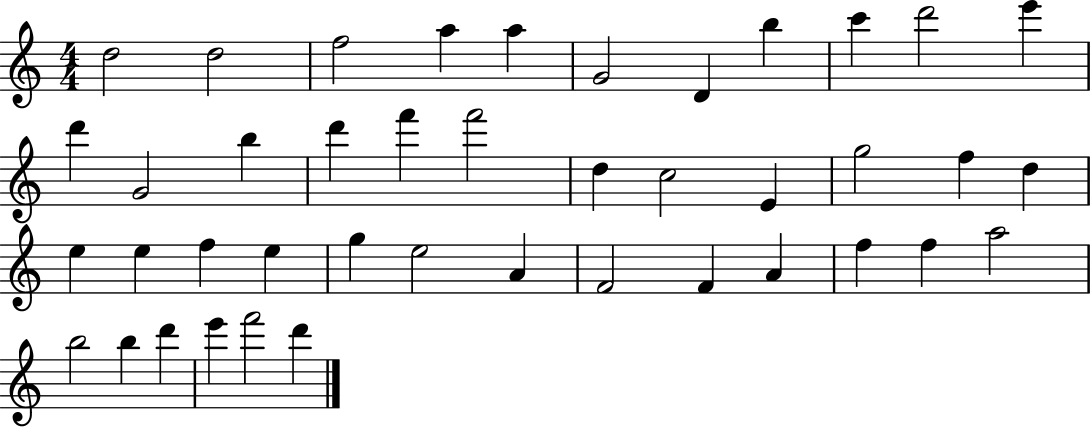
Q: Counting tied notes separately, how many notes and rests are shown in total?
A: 42